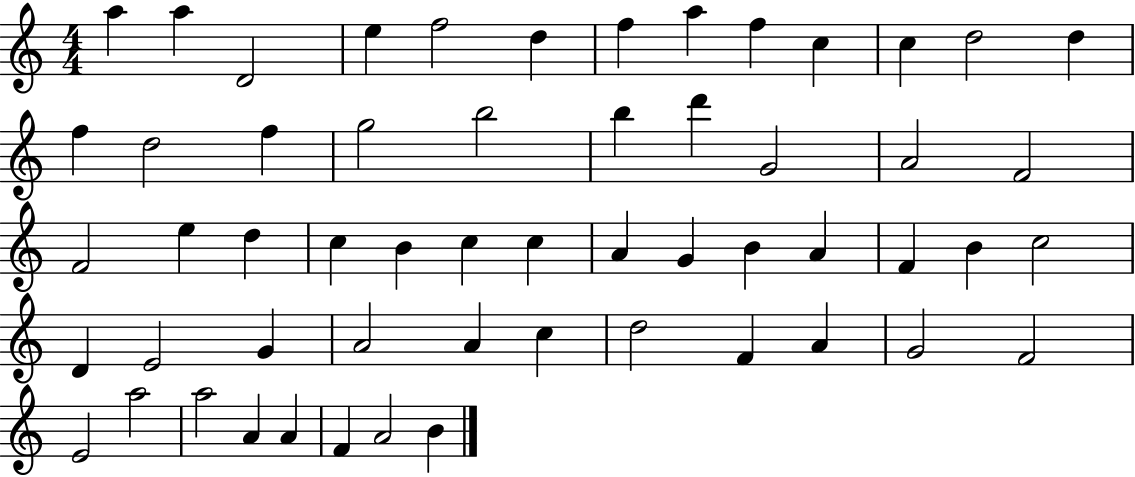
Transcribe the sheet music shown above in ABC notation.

X:1
T:
M:4/4
L:1/8
K:C
a2 a2 D4 | e2 f4 d2 | f2 a2 f2 c2 | c2 d4 d2 |
f2 d4 f2 | g4 b4 | b2 d'2 G4 | A4 F4 |
F4 e2 d2 | c2 B2 c2 c2 | A2 G2 B2 A2 | F2 B2 c4 |
D2 E4 G2 | A4 A2 c2 | d4 F2 A2 | G4 F4 |
E4 a4 | a4 A2 A2 | F2 A4 B2 |]